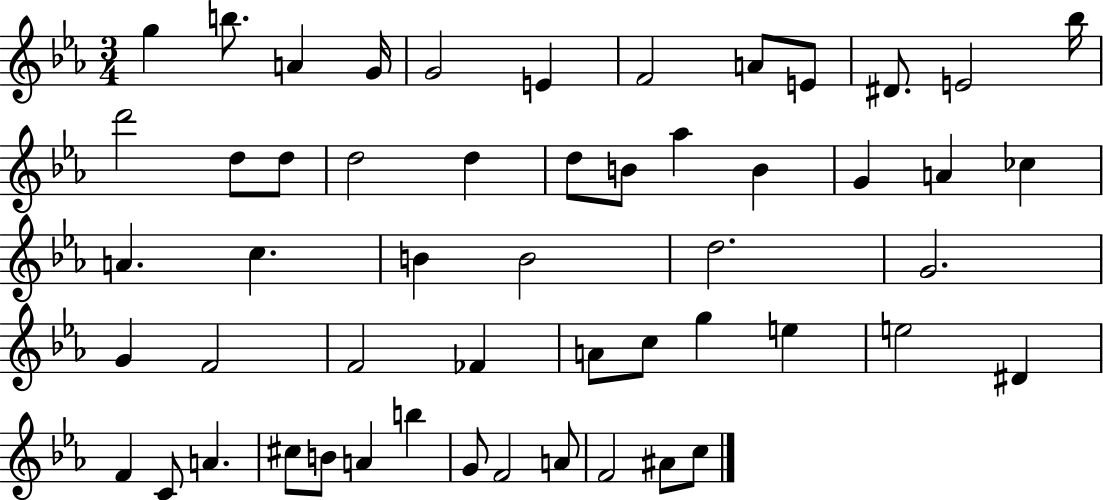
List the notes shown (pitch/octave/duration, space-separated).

G5/q B5/e. A4/q G4/s G4/h E4/q F4/h A4/e E4/e D#4/e. E4/h Bb5/s D6/h D5/e D5/e D5/h D5/q D5/e B4/e Ab5/q B4/q G4/q A4/q Cb5/q A4/q. C5/q. B4/q B4/h D5/h. G4/h. G4/q F4/h F4/h Fb4/q A4/e C5/e G5/q E5/q E5/h D#4/q F4/q C4/e A4/q. C#5/e B4/e A4/q B5/q G4/e F4/h A4/e F4/h A#4/e C5/e